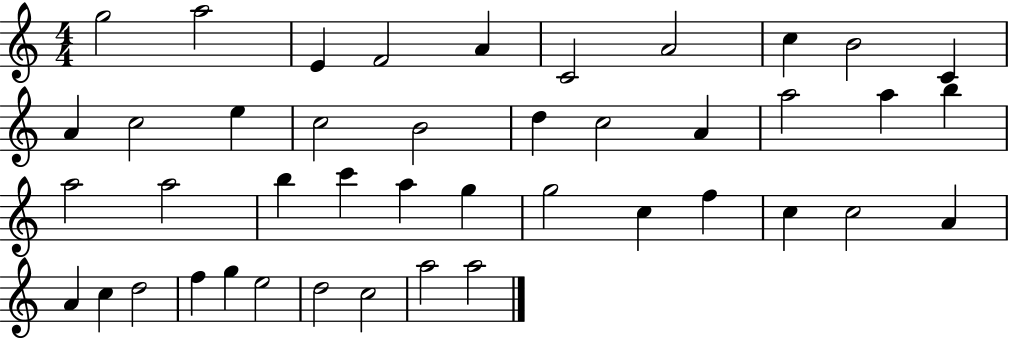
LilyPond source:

{
  \clef treble
  \numericTimeSignature
  \time 4/4
  \key c \major
  g''2 a''2 | e'4 f'2 a'4 | c'2 a'2 | c''4 b'2 c'4 | \break a'4 c''2 e''4 | c''2 b'2 | d''4 c''2 a'4 | a''2 a''4 b''4 | \break a''2 a''2 | b''4 c'''4 a''4 g''4 | g''2 c''4 f''4 | c''4 c''2 a'4 | \break a'4 c''4 d''2 | f''4 g''4 e''2 | d''2 c''2 | a''2 a''2 | \break \bar "|."
}